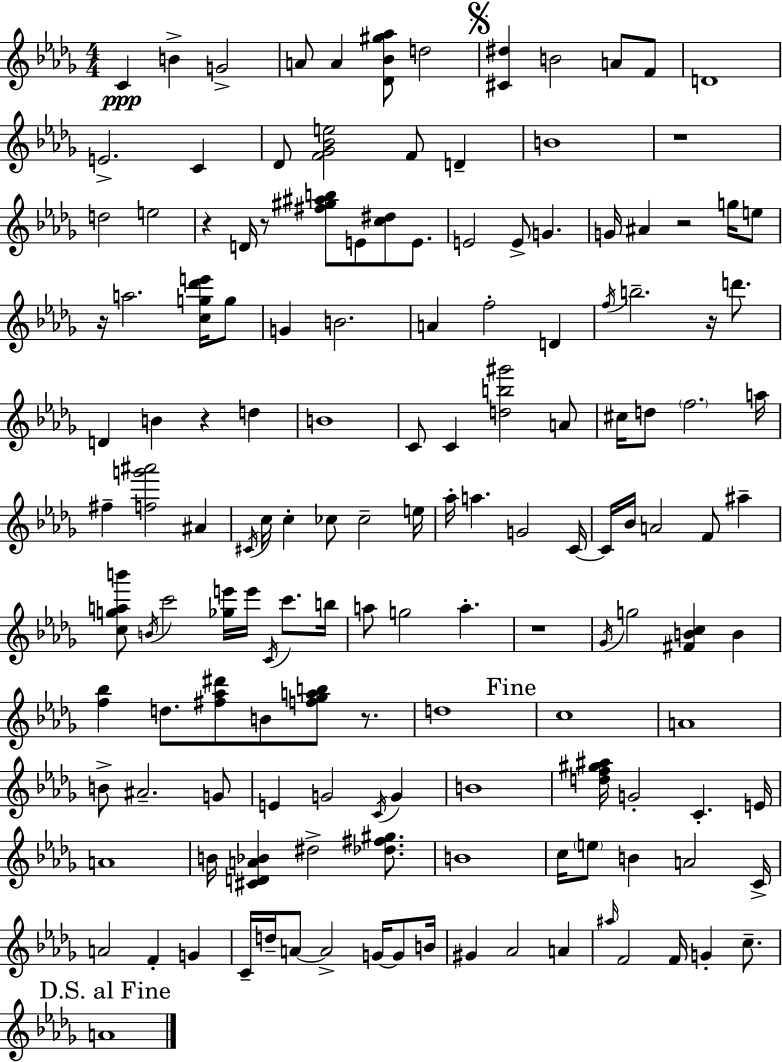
{
  \clef treble
  \numericTimeSignature
  \time 4/4
  \key bes \minor
  c'4\ppp b'4-> g'2-> | a'8 a'4 <des' bes' gis'' aes''>8 d''2 | \mark \markup { \musicglyph "scripts.segno" } <cis' dis''>4 b'2 a'8 f'8 | d'1 | \break e'2.-> c'4 | des'8 <f' ges' bes' e''>2 f'8 d'4-- | b'1 | r1 | \break d''2 e''2 | r4 d'16 r8 <fis'' gis'' ais'' b''>8 e'8 <c'' dis''>8 e'8. | e'2 e'8-> g'4. | g'16 ais'4 r2 g''16 e''8 | \break r16 a''2. <c'' g'' des''' e'''>16 g''8 | g'4 b'2. | a'4 f''2-. d'4 | \acciaccatura { f''16 } b''2.-- r16 d'''8. | \break d'4 b'4 r4 d''4 | b'1 | c'8 c'4 <d'' b'' gis'''>2 a'8 | cis''16 d''8 \parenthesize f''2. a''16 | \break fis''4-- <f'' g''' ais'''>2 ais'4 | \acciaccatura { cis'16 } c''16 c''4-. ces''8 ces''2-- e''16 | aes''16-. a''4. g'2 c'16~ | c'16 bes'16 a'2 f'8 ais''4-- | \break <c'' g'' a'' b'''>8 \acciaccatura { b'16 } c'''2 <ges'' e'''>16 e'''16 \acciaccatura { c'16 } c'''8. b''16 | a''8 g''2 a''4.-. | r1 | \acciaccatura { ges'16 } g''2 <fis' b' c''>4 b'4 | \break <f'' bes''>4 d''8. <fis'' aes'' dis'''>8 b'8 <f'' ges'' a'' b''>8 r8. | d''1 | \once \override Score.RehearsalMark.break-visibility = #begin-of-line-invisible \once \override Score.RehearsalMark.self-alignment-X = #RIGHT \mark "Fine" c''1 | a'1 | \break b'8-> ais'2.-- g'8 | e'4 g'2 \acciaccatura { c'16 } g'4 | b'1 | <d'' f'' gis'' ais''>16 g'2-. c'4.-. e'16 | \break a'1 | b'16 <cis' d' a' bes'>4 dis''2-> <des'' fis'' gis''>8. | b'1 | c''16 \parenthesize e''8 b'4 a'2 c'16-> | \break a'2 f'4-. g'4 | c'16-- d''16-- a'8~ a'2-> g'16~ g'8 b'16 | gis'4 aes'2 a'4 | \grace { ais''16 } f'2 f'16 g'4-. c''8.-- | \break a'1 | \once \override Score.RehearsalMark.break-visibility = #begin-of-line-invisible \once \override Score.RehearsalMark.self-alignment-X = #RIGHT \mark "D.S. al Fine" \bar "|."
}